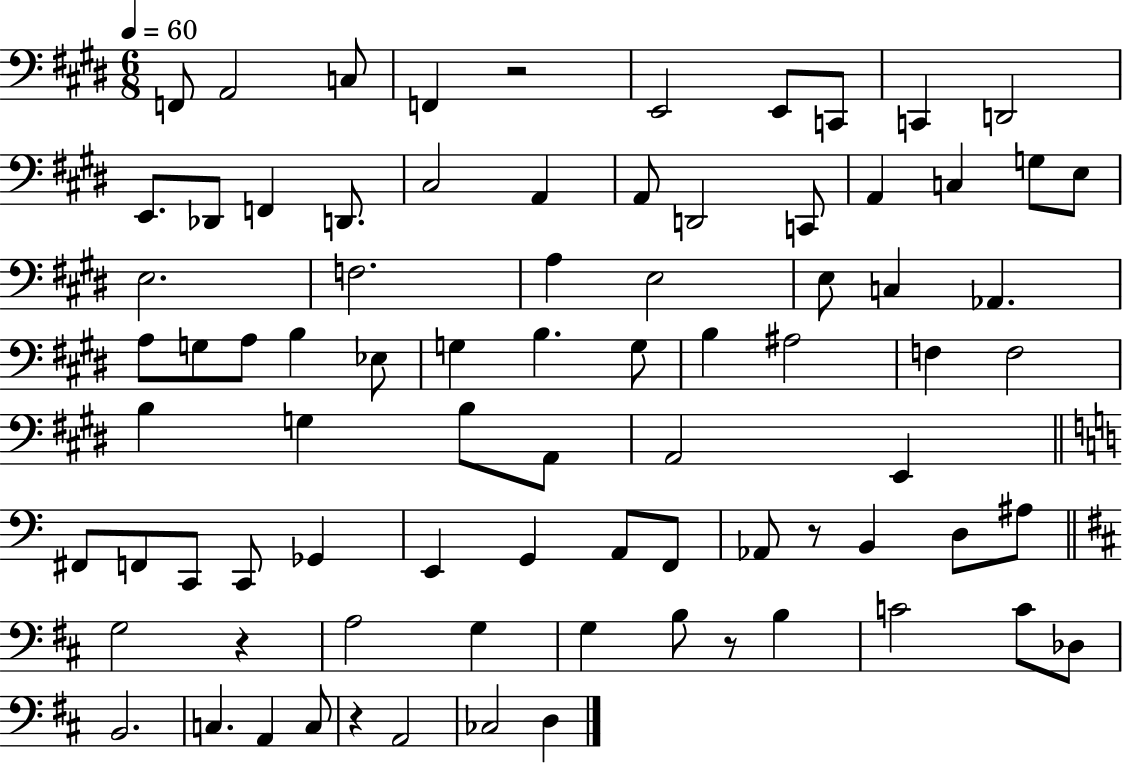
X:1
T:
M:6/8
L:1/8
Q:1/4=60
K:E clef=bass
=F,, A,,4 =C, | =F,,2 z4 | E,,4 E,, =C,, | =C,,2 =D,,4 |
E,,3/2 _D,, =F,,2 =D,,3/2 | C,4 A,,2 | A,, =D,,4 =C,, | A,,2 =C,2 =G, E, |
E,6 | =F,6 | A,2 E,4 | E, =C,2 _A,,3 |
A, =G, A, B,2 _E, | =G,2 B,3 =G, | B,2 ^A,4 | =F,2 =F,4 |
B,2 =G,2 B, A,, | A,,4 E,,2 ||
K:C clef=bass
^F,, =F,, C,, C,, _G,,2 | E,,2 G,,2 A,, F,, | _A,, z B,,2 D, ^A, ||
K:D clef=bass
G,4 z2 | A,4 G,2 | G,2 B, z B,2 | =C4 =C _D, |
B,,6 | =C,3 A,,2 =C, | z2 A,,4 | _C,4 D,2 |]